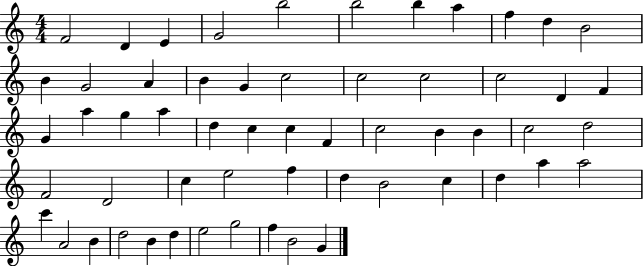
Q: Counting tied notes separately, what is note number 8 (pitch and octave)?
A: A5